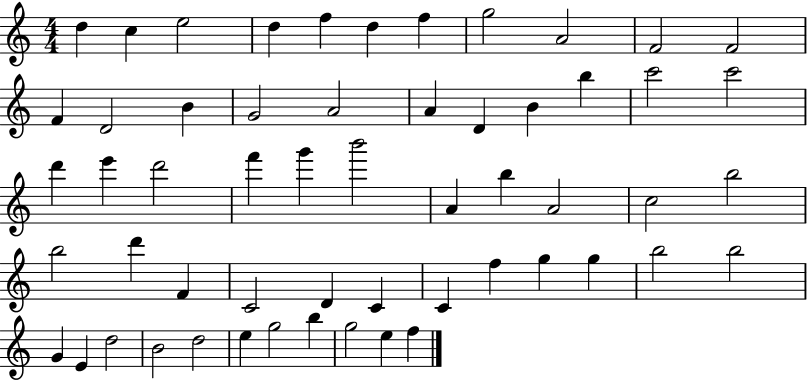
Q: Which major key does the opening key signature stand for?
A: C major